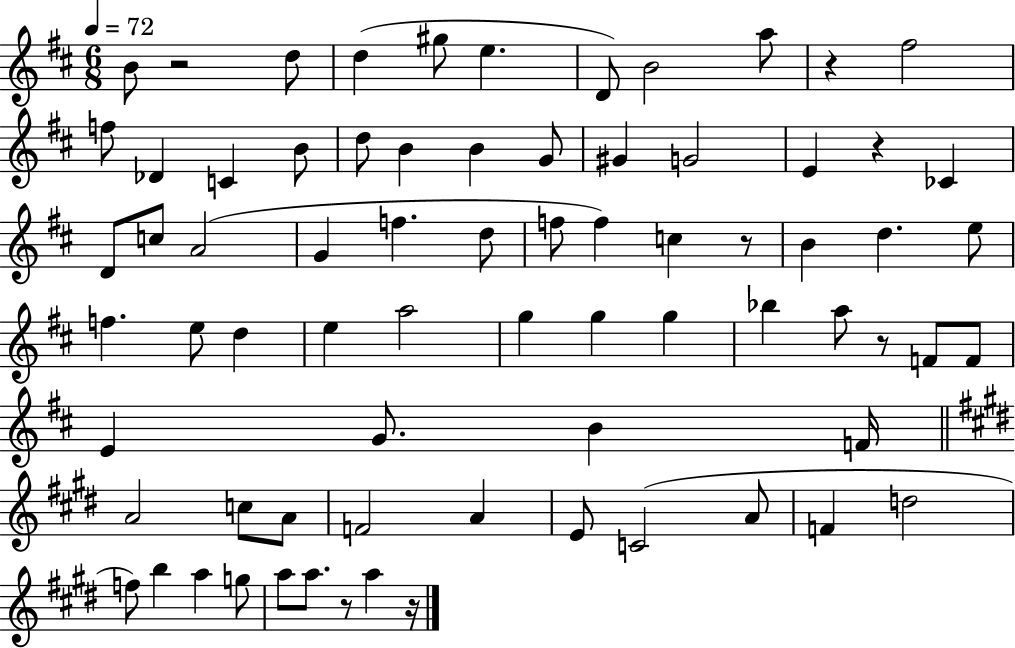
B4/e R/h D5/e D5/q G#5/e E5/q. D4/e B4/h A5/e R/q F#5/h F5/e Db4/q C4/q B4/e D5/e B4/q B4/q G4/e G#4/q G4/h E4/q R/q Cb4/q D4/e C5/e A4/h G4/q F5/q. D5/e F5/e F5/q C5/q R/e B4/q D5/q. E5/e F5/q. E5/e D5/q E5/q A5/h G5/q G5/q G5/q Bb5/q A5/e R/e F4/e F4/e E4/q G4/e. B4/q F4/s A4/h C5/e A4/e F4/h A4/q E4/e C4/h A4/e F4/q D5/h F5/e B5/q A5/q G5/e A5/e A5/e. R/e A5/q R/s